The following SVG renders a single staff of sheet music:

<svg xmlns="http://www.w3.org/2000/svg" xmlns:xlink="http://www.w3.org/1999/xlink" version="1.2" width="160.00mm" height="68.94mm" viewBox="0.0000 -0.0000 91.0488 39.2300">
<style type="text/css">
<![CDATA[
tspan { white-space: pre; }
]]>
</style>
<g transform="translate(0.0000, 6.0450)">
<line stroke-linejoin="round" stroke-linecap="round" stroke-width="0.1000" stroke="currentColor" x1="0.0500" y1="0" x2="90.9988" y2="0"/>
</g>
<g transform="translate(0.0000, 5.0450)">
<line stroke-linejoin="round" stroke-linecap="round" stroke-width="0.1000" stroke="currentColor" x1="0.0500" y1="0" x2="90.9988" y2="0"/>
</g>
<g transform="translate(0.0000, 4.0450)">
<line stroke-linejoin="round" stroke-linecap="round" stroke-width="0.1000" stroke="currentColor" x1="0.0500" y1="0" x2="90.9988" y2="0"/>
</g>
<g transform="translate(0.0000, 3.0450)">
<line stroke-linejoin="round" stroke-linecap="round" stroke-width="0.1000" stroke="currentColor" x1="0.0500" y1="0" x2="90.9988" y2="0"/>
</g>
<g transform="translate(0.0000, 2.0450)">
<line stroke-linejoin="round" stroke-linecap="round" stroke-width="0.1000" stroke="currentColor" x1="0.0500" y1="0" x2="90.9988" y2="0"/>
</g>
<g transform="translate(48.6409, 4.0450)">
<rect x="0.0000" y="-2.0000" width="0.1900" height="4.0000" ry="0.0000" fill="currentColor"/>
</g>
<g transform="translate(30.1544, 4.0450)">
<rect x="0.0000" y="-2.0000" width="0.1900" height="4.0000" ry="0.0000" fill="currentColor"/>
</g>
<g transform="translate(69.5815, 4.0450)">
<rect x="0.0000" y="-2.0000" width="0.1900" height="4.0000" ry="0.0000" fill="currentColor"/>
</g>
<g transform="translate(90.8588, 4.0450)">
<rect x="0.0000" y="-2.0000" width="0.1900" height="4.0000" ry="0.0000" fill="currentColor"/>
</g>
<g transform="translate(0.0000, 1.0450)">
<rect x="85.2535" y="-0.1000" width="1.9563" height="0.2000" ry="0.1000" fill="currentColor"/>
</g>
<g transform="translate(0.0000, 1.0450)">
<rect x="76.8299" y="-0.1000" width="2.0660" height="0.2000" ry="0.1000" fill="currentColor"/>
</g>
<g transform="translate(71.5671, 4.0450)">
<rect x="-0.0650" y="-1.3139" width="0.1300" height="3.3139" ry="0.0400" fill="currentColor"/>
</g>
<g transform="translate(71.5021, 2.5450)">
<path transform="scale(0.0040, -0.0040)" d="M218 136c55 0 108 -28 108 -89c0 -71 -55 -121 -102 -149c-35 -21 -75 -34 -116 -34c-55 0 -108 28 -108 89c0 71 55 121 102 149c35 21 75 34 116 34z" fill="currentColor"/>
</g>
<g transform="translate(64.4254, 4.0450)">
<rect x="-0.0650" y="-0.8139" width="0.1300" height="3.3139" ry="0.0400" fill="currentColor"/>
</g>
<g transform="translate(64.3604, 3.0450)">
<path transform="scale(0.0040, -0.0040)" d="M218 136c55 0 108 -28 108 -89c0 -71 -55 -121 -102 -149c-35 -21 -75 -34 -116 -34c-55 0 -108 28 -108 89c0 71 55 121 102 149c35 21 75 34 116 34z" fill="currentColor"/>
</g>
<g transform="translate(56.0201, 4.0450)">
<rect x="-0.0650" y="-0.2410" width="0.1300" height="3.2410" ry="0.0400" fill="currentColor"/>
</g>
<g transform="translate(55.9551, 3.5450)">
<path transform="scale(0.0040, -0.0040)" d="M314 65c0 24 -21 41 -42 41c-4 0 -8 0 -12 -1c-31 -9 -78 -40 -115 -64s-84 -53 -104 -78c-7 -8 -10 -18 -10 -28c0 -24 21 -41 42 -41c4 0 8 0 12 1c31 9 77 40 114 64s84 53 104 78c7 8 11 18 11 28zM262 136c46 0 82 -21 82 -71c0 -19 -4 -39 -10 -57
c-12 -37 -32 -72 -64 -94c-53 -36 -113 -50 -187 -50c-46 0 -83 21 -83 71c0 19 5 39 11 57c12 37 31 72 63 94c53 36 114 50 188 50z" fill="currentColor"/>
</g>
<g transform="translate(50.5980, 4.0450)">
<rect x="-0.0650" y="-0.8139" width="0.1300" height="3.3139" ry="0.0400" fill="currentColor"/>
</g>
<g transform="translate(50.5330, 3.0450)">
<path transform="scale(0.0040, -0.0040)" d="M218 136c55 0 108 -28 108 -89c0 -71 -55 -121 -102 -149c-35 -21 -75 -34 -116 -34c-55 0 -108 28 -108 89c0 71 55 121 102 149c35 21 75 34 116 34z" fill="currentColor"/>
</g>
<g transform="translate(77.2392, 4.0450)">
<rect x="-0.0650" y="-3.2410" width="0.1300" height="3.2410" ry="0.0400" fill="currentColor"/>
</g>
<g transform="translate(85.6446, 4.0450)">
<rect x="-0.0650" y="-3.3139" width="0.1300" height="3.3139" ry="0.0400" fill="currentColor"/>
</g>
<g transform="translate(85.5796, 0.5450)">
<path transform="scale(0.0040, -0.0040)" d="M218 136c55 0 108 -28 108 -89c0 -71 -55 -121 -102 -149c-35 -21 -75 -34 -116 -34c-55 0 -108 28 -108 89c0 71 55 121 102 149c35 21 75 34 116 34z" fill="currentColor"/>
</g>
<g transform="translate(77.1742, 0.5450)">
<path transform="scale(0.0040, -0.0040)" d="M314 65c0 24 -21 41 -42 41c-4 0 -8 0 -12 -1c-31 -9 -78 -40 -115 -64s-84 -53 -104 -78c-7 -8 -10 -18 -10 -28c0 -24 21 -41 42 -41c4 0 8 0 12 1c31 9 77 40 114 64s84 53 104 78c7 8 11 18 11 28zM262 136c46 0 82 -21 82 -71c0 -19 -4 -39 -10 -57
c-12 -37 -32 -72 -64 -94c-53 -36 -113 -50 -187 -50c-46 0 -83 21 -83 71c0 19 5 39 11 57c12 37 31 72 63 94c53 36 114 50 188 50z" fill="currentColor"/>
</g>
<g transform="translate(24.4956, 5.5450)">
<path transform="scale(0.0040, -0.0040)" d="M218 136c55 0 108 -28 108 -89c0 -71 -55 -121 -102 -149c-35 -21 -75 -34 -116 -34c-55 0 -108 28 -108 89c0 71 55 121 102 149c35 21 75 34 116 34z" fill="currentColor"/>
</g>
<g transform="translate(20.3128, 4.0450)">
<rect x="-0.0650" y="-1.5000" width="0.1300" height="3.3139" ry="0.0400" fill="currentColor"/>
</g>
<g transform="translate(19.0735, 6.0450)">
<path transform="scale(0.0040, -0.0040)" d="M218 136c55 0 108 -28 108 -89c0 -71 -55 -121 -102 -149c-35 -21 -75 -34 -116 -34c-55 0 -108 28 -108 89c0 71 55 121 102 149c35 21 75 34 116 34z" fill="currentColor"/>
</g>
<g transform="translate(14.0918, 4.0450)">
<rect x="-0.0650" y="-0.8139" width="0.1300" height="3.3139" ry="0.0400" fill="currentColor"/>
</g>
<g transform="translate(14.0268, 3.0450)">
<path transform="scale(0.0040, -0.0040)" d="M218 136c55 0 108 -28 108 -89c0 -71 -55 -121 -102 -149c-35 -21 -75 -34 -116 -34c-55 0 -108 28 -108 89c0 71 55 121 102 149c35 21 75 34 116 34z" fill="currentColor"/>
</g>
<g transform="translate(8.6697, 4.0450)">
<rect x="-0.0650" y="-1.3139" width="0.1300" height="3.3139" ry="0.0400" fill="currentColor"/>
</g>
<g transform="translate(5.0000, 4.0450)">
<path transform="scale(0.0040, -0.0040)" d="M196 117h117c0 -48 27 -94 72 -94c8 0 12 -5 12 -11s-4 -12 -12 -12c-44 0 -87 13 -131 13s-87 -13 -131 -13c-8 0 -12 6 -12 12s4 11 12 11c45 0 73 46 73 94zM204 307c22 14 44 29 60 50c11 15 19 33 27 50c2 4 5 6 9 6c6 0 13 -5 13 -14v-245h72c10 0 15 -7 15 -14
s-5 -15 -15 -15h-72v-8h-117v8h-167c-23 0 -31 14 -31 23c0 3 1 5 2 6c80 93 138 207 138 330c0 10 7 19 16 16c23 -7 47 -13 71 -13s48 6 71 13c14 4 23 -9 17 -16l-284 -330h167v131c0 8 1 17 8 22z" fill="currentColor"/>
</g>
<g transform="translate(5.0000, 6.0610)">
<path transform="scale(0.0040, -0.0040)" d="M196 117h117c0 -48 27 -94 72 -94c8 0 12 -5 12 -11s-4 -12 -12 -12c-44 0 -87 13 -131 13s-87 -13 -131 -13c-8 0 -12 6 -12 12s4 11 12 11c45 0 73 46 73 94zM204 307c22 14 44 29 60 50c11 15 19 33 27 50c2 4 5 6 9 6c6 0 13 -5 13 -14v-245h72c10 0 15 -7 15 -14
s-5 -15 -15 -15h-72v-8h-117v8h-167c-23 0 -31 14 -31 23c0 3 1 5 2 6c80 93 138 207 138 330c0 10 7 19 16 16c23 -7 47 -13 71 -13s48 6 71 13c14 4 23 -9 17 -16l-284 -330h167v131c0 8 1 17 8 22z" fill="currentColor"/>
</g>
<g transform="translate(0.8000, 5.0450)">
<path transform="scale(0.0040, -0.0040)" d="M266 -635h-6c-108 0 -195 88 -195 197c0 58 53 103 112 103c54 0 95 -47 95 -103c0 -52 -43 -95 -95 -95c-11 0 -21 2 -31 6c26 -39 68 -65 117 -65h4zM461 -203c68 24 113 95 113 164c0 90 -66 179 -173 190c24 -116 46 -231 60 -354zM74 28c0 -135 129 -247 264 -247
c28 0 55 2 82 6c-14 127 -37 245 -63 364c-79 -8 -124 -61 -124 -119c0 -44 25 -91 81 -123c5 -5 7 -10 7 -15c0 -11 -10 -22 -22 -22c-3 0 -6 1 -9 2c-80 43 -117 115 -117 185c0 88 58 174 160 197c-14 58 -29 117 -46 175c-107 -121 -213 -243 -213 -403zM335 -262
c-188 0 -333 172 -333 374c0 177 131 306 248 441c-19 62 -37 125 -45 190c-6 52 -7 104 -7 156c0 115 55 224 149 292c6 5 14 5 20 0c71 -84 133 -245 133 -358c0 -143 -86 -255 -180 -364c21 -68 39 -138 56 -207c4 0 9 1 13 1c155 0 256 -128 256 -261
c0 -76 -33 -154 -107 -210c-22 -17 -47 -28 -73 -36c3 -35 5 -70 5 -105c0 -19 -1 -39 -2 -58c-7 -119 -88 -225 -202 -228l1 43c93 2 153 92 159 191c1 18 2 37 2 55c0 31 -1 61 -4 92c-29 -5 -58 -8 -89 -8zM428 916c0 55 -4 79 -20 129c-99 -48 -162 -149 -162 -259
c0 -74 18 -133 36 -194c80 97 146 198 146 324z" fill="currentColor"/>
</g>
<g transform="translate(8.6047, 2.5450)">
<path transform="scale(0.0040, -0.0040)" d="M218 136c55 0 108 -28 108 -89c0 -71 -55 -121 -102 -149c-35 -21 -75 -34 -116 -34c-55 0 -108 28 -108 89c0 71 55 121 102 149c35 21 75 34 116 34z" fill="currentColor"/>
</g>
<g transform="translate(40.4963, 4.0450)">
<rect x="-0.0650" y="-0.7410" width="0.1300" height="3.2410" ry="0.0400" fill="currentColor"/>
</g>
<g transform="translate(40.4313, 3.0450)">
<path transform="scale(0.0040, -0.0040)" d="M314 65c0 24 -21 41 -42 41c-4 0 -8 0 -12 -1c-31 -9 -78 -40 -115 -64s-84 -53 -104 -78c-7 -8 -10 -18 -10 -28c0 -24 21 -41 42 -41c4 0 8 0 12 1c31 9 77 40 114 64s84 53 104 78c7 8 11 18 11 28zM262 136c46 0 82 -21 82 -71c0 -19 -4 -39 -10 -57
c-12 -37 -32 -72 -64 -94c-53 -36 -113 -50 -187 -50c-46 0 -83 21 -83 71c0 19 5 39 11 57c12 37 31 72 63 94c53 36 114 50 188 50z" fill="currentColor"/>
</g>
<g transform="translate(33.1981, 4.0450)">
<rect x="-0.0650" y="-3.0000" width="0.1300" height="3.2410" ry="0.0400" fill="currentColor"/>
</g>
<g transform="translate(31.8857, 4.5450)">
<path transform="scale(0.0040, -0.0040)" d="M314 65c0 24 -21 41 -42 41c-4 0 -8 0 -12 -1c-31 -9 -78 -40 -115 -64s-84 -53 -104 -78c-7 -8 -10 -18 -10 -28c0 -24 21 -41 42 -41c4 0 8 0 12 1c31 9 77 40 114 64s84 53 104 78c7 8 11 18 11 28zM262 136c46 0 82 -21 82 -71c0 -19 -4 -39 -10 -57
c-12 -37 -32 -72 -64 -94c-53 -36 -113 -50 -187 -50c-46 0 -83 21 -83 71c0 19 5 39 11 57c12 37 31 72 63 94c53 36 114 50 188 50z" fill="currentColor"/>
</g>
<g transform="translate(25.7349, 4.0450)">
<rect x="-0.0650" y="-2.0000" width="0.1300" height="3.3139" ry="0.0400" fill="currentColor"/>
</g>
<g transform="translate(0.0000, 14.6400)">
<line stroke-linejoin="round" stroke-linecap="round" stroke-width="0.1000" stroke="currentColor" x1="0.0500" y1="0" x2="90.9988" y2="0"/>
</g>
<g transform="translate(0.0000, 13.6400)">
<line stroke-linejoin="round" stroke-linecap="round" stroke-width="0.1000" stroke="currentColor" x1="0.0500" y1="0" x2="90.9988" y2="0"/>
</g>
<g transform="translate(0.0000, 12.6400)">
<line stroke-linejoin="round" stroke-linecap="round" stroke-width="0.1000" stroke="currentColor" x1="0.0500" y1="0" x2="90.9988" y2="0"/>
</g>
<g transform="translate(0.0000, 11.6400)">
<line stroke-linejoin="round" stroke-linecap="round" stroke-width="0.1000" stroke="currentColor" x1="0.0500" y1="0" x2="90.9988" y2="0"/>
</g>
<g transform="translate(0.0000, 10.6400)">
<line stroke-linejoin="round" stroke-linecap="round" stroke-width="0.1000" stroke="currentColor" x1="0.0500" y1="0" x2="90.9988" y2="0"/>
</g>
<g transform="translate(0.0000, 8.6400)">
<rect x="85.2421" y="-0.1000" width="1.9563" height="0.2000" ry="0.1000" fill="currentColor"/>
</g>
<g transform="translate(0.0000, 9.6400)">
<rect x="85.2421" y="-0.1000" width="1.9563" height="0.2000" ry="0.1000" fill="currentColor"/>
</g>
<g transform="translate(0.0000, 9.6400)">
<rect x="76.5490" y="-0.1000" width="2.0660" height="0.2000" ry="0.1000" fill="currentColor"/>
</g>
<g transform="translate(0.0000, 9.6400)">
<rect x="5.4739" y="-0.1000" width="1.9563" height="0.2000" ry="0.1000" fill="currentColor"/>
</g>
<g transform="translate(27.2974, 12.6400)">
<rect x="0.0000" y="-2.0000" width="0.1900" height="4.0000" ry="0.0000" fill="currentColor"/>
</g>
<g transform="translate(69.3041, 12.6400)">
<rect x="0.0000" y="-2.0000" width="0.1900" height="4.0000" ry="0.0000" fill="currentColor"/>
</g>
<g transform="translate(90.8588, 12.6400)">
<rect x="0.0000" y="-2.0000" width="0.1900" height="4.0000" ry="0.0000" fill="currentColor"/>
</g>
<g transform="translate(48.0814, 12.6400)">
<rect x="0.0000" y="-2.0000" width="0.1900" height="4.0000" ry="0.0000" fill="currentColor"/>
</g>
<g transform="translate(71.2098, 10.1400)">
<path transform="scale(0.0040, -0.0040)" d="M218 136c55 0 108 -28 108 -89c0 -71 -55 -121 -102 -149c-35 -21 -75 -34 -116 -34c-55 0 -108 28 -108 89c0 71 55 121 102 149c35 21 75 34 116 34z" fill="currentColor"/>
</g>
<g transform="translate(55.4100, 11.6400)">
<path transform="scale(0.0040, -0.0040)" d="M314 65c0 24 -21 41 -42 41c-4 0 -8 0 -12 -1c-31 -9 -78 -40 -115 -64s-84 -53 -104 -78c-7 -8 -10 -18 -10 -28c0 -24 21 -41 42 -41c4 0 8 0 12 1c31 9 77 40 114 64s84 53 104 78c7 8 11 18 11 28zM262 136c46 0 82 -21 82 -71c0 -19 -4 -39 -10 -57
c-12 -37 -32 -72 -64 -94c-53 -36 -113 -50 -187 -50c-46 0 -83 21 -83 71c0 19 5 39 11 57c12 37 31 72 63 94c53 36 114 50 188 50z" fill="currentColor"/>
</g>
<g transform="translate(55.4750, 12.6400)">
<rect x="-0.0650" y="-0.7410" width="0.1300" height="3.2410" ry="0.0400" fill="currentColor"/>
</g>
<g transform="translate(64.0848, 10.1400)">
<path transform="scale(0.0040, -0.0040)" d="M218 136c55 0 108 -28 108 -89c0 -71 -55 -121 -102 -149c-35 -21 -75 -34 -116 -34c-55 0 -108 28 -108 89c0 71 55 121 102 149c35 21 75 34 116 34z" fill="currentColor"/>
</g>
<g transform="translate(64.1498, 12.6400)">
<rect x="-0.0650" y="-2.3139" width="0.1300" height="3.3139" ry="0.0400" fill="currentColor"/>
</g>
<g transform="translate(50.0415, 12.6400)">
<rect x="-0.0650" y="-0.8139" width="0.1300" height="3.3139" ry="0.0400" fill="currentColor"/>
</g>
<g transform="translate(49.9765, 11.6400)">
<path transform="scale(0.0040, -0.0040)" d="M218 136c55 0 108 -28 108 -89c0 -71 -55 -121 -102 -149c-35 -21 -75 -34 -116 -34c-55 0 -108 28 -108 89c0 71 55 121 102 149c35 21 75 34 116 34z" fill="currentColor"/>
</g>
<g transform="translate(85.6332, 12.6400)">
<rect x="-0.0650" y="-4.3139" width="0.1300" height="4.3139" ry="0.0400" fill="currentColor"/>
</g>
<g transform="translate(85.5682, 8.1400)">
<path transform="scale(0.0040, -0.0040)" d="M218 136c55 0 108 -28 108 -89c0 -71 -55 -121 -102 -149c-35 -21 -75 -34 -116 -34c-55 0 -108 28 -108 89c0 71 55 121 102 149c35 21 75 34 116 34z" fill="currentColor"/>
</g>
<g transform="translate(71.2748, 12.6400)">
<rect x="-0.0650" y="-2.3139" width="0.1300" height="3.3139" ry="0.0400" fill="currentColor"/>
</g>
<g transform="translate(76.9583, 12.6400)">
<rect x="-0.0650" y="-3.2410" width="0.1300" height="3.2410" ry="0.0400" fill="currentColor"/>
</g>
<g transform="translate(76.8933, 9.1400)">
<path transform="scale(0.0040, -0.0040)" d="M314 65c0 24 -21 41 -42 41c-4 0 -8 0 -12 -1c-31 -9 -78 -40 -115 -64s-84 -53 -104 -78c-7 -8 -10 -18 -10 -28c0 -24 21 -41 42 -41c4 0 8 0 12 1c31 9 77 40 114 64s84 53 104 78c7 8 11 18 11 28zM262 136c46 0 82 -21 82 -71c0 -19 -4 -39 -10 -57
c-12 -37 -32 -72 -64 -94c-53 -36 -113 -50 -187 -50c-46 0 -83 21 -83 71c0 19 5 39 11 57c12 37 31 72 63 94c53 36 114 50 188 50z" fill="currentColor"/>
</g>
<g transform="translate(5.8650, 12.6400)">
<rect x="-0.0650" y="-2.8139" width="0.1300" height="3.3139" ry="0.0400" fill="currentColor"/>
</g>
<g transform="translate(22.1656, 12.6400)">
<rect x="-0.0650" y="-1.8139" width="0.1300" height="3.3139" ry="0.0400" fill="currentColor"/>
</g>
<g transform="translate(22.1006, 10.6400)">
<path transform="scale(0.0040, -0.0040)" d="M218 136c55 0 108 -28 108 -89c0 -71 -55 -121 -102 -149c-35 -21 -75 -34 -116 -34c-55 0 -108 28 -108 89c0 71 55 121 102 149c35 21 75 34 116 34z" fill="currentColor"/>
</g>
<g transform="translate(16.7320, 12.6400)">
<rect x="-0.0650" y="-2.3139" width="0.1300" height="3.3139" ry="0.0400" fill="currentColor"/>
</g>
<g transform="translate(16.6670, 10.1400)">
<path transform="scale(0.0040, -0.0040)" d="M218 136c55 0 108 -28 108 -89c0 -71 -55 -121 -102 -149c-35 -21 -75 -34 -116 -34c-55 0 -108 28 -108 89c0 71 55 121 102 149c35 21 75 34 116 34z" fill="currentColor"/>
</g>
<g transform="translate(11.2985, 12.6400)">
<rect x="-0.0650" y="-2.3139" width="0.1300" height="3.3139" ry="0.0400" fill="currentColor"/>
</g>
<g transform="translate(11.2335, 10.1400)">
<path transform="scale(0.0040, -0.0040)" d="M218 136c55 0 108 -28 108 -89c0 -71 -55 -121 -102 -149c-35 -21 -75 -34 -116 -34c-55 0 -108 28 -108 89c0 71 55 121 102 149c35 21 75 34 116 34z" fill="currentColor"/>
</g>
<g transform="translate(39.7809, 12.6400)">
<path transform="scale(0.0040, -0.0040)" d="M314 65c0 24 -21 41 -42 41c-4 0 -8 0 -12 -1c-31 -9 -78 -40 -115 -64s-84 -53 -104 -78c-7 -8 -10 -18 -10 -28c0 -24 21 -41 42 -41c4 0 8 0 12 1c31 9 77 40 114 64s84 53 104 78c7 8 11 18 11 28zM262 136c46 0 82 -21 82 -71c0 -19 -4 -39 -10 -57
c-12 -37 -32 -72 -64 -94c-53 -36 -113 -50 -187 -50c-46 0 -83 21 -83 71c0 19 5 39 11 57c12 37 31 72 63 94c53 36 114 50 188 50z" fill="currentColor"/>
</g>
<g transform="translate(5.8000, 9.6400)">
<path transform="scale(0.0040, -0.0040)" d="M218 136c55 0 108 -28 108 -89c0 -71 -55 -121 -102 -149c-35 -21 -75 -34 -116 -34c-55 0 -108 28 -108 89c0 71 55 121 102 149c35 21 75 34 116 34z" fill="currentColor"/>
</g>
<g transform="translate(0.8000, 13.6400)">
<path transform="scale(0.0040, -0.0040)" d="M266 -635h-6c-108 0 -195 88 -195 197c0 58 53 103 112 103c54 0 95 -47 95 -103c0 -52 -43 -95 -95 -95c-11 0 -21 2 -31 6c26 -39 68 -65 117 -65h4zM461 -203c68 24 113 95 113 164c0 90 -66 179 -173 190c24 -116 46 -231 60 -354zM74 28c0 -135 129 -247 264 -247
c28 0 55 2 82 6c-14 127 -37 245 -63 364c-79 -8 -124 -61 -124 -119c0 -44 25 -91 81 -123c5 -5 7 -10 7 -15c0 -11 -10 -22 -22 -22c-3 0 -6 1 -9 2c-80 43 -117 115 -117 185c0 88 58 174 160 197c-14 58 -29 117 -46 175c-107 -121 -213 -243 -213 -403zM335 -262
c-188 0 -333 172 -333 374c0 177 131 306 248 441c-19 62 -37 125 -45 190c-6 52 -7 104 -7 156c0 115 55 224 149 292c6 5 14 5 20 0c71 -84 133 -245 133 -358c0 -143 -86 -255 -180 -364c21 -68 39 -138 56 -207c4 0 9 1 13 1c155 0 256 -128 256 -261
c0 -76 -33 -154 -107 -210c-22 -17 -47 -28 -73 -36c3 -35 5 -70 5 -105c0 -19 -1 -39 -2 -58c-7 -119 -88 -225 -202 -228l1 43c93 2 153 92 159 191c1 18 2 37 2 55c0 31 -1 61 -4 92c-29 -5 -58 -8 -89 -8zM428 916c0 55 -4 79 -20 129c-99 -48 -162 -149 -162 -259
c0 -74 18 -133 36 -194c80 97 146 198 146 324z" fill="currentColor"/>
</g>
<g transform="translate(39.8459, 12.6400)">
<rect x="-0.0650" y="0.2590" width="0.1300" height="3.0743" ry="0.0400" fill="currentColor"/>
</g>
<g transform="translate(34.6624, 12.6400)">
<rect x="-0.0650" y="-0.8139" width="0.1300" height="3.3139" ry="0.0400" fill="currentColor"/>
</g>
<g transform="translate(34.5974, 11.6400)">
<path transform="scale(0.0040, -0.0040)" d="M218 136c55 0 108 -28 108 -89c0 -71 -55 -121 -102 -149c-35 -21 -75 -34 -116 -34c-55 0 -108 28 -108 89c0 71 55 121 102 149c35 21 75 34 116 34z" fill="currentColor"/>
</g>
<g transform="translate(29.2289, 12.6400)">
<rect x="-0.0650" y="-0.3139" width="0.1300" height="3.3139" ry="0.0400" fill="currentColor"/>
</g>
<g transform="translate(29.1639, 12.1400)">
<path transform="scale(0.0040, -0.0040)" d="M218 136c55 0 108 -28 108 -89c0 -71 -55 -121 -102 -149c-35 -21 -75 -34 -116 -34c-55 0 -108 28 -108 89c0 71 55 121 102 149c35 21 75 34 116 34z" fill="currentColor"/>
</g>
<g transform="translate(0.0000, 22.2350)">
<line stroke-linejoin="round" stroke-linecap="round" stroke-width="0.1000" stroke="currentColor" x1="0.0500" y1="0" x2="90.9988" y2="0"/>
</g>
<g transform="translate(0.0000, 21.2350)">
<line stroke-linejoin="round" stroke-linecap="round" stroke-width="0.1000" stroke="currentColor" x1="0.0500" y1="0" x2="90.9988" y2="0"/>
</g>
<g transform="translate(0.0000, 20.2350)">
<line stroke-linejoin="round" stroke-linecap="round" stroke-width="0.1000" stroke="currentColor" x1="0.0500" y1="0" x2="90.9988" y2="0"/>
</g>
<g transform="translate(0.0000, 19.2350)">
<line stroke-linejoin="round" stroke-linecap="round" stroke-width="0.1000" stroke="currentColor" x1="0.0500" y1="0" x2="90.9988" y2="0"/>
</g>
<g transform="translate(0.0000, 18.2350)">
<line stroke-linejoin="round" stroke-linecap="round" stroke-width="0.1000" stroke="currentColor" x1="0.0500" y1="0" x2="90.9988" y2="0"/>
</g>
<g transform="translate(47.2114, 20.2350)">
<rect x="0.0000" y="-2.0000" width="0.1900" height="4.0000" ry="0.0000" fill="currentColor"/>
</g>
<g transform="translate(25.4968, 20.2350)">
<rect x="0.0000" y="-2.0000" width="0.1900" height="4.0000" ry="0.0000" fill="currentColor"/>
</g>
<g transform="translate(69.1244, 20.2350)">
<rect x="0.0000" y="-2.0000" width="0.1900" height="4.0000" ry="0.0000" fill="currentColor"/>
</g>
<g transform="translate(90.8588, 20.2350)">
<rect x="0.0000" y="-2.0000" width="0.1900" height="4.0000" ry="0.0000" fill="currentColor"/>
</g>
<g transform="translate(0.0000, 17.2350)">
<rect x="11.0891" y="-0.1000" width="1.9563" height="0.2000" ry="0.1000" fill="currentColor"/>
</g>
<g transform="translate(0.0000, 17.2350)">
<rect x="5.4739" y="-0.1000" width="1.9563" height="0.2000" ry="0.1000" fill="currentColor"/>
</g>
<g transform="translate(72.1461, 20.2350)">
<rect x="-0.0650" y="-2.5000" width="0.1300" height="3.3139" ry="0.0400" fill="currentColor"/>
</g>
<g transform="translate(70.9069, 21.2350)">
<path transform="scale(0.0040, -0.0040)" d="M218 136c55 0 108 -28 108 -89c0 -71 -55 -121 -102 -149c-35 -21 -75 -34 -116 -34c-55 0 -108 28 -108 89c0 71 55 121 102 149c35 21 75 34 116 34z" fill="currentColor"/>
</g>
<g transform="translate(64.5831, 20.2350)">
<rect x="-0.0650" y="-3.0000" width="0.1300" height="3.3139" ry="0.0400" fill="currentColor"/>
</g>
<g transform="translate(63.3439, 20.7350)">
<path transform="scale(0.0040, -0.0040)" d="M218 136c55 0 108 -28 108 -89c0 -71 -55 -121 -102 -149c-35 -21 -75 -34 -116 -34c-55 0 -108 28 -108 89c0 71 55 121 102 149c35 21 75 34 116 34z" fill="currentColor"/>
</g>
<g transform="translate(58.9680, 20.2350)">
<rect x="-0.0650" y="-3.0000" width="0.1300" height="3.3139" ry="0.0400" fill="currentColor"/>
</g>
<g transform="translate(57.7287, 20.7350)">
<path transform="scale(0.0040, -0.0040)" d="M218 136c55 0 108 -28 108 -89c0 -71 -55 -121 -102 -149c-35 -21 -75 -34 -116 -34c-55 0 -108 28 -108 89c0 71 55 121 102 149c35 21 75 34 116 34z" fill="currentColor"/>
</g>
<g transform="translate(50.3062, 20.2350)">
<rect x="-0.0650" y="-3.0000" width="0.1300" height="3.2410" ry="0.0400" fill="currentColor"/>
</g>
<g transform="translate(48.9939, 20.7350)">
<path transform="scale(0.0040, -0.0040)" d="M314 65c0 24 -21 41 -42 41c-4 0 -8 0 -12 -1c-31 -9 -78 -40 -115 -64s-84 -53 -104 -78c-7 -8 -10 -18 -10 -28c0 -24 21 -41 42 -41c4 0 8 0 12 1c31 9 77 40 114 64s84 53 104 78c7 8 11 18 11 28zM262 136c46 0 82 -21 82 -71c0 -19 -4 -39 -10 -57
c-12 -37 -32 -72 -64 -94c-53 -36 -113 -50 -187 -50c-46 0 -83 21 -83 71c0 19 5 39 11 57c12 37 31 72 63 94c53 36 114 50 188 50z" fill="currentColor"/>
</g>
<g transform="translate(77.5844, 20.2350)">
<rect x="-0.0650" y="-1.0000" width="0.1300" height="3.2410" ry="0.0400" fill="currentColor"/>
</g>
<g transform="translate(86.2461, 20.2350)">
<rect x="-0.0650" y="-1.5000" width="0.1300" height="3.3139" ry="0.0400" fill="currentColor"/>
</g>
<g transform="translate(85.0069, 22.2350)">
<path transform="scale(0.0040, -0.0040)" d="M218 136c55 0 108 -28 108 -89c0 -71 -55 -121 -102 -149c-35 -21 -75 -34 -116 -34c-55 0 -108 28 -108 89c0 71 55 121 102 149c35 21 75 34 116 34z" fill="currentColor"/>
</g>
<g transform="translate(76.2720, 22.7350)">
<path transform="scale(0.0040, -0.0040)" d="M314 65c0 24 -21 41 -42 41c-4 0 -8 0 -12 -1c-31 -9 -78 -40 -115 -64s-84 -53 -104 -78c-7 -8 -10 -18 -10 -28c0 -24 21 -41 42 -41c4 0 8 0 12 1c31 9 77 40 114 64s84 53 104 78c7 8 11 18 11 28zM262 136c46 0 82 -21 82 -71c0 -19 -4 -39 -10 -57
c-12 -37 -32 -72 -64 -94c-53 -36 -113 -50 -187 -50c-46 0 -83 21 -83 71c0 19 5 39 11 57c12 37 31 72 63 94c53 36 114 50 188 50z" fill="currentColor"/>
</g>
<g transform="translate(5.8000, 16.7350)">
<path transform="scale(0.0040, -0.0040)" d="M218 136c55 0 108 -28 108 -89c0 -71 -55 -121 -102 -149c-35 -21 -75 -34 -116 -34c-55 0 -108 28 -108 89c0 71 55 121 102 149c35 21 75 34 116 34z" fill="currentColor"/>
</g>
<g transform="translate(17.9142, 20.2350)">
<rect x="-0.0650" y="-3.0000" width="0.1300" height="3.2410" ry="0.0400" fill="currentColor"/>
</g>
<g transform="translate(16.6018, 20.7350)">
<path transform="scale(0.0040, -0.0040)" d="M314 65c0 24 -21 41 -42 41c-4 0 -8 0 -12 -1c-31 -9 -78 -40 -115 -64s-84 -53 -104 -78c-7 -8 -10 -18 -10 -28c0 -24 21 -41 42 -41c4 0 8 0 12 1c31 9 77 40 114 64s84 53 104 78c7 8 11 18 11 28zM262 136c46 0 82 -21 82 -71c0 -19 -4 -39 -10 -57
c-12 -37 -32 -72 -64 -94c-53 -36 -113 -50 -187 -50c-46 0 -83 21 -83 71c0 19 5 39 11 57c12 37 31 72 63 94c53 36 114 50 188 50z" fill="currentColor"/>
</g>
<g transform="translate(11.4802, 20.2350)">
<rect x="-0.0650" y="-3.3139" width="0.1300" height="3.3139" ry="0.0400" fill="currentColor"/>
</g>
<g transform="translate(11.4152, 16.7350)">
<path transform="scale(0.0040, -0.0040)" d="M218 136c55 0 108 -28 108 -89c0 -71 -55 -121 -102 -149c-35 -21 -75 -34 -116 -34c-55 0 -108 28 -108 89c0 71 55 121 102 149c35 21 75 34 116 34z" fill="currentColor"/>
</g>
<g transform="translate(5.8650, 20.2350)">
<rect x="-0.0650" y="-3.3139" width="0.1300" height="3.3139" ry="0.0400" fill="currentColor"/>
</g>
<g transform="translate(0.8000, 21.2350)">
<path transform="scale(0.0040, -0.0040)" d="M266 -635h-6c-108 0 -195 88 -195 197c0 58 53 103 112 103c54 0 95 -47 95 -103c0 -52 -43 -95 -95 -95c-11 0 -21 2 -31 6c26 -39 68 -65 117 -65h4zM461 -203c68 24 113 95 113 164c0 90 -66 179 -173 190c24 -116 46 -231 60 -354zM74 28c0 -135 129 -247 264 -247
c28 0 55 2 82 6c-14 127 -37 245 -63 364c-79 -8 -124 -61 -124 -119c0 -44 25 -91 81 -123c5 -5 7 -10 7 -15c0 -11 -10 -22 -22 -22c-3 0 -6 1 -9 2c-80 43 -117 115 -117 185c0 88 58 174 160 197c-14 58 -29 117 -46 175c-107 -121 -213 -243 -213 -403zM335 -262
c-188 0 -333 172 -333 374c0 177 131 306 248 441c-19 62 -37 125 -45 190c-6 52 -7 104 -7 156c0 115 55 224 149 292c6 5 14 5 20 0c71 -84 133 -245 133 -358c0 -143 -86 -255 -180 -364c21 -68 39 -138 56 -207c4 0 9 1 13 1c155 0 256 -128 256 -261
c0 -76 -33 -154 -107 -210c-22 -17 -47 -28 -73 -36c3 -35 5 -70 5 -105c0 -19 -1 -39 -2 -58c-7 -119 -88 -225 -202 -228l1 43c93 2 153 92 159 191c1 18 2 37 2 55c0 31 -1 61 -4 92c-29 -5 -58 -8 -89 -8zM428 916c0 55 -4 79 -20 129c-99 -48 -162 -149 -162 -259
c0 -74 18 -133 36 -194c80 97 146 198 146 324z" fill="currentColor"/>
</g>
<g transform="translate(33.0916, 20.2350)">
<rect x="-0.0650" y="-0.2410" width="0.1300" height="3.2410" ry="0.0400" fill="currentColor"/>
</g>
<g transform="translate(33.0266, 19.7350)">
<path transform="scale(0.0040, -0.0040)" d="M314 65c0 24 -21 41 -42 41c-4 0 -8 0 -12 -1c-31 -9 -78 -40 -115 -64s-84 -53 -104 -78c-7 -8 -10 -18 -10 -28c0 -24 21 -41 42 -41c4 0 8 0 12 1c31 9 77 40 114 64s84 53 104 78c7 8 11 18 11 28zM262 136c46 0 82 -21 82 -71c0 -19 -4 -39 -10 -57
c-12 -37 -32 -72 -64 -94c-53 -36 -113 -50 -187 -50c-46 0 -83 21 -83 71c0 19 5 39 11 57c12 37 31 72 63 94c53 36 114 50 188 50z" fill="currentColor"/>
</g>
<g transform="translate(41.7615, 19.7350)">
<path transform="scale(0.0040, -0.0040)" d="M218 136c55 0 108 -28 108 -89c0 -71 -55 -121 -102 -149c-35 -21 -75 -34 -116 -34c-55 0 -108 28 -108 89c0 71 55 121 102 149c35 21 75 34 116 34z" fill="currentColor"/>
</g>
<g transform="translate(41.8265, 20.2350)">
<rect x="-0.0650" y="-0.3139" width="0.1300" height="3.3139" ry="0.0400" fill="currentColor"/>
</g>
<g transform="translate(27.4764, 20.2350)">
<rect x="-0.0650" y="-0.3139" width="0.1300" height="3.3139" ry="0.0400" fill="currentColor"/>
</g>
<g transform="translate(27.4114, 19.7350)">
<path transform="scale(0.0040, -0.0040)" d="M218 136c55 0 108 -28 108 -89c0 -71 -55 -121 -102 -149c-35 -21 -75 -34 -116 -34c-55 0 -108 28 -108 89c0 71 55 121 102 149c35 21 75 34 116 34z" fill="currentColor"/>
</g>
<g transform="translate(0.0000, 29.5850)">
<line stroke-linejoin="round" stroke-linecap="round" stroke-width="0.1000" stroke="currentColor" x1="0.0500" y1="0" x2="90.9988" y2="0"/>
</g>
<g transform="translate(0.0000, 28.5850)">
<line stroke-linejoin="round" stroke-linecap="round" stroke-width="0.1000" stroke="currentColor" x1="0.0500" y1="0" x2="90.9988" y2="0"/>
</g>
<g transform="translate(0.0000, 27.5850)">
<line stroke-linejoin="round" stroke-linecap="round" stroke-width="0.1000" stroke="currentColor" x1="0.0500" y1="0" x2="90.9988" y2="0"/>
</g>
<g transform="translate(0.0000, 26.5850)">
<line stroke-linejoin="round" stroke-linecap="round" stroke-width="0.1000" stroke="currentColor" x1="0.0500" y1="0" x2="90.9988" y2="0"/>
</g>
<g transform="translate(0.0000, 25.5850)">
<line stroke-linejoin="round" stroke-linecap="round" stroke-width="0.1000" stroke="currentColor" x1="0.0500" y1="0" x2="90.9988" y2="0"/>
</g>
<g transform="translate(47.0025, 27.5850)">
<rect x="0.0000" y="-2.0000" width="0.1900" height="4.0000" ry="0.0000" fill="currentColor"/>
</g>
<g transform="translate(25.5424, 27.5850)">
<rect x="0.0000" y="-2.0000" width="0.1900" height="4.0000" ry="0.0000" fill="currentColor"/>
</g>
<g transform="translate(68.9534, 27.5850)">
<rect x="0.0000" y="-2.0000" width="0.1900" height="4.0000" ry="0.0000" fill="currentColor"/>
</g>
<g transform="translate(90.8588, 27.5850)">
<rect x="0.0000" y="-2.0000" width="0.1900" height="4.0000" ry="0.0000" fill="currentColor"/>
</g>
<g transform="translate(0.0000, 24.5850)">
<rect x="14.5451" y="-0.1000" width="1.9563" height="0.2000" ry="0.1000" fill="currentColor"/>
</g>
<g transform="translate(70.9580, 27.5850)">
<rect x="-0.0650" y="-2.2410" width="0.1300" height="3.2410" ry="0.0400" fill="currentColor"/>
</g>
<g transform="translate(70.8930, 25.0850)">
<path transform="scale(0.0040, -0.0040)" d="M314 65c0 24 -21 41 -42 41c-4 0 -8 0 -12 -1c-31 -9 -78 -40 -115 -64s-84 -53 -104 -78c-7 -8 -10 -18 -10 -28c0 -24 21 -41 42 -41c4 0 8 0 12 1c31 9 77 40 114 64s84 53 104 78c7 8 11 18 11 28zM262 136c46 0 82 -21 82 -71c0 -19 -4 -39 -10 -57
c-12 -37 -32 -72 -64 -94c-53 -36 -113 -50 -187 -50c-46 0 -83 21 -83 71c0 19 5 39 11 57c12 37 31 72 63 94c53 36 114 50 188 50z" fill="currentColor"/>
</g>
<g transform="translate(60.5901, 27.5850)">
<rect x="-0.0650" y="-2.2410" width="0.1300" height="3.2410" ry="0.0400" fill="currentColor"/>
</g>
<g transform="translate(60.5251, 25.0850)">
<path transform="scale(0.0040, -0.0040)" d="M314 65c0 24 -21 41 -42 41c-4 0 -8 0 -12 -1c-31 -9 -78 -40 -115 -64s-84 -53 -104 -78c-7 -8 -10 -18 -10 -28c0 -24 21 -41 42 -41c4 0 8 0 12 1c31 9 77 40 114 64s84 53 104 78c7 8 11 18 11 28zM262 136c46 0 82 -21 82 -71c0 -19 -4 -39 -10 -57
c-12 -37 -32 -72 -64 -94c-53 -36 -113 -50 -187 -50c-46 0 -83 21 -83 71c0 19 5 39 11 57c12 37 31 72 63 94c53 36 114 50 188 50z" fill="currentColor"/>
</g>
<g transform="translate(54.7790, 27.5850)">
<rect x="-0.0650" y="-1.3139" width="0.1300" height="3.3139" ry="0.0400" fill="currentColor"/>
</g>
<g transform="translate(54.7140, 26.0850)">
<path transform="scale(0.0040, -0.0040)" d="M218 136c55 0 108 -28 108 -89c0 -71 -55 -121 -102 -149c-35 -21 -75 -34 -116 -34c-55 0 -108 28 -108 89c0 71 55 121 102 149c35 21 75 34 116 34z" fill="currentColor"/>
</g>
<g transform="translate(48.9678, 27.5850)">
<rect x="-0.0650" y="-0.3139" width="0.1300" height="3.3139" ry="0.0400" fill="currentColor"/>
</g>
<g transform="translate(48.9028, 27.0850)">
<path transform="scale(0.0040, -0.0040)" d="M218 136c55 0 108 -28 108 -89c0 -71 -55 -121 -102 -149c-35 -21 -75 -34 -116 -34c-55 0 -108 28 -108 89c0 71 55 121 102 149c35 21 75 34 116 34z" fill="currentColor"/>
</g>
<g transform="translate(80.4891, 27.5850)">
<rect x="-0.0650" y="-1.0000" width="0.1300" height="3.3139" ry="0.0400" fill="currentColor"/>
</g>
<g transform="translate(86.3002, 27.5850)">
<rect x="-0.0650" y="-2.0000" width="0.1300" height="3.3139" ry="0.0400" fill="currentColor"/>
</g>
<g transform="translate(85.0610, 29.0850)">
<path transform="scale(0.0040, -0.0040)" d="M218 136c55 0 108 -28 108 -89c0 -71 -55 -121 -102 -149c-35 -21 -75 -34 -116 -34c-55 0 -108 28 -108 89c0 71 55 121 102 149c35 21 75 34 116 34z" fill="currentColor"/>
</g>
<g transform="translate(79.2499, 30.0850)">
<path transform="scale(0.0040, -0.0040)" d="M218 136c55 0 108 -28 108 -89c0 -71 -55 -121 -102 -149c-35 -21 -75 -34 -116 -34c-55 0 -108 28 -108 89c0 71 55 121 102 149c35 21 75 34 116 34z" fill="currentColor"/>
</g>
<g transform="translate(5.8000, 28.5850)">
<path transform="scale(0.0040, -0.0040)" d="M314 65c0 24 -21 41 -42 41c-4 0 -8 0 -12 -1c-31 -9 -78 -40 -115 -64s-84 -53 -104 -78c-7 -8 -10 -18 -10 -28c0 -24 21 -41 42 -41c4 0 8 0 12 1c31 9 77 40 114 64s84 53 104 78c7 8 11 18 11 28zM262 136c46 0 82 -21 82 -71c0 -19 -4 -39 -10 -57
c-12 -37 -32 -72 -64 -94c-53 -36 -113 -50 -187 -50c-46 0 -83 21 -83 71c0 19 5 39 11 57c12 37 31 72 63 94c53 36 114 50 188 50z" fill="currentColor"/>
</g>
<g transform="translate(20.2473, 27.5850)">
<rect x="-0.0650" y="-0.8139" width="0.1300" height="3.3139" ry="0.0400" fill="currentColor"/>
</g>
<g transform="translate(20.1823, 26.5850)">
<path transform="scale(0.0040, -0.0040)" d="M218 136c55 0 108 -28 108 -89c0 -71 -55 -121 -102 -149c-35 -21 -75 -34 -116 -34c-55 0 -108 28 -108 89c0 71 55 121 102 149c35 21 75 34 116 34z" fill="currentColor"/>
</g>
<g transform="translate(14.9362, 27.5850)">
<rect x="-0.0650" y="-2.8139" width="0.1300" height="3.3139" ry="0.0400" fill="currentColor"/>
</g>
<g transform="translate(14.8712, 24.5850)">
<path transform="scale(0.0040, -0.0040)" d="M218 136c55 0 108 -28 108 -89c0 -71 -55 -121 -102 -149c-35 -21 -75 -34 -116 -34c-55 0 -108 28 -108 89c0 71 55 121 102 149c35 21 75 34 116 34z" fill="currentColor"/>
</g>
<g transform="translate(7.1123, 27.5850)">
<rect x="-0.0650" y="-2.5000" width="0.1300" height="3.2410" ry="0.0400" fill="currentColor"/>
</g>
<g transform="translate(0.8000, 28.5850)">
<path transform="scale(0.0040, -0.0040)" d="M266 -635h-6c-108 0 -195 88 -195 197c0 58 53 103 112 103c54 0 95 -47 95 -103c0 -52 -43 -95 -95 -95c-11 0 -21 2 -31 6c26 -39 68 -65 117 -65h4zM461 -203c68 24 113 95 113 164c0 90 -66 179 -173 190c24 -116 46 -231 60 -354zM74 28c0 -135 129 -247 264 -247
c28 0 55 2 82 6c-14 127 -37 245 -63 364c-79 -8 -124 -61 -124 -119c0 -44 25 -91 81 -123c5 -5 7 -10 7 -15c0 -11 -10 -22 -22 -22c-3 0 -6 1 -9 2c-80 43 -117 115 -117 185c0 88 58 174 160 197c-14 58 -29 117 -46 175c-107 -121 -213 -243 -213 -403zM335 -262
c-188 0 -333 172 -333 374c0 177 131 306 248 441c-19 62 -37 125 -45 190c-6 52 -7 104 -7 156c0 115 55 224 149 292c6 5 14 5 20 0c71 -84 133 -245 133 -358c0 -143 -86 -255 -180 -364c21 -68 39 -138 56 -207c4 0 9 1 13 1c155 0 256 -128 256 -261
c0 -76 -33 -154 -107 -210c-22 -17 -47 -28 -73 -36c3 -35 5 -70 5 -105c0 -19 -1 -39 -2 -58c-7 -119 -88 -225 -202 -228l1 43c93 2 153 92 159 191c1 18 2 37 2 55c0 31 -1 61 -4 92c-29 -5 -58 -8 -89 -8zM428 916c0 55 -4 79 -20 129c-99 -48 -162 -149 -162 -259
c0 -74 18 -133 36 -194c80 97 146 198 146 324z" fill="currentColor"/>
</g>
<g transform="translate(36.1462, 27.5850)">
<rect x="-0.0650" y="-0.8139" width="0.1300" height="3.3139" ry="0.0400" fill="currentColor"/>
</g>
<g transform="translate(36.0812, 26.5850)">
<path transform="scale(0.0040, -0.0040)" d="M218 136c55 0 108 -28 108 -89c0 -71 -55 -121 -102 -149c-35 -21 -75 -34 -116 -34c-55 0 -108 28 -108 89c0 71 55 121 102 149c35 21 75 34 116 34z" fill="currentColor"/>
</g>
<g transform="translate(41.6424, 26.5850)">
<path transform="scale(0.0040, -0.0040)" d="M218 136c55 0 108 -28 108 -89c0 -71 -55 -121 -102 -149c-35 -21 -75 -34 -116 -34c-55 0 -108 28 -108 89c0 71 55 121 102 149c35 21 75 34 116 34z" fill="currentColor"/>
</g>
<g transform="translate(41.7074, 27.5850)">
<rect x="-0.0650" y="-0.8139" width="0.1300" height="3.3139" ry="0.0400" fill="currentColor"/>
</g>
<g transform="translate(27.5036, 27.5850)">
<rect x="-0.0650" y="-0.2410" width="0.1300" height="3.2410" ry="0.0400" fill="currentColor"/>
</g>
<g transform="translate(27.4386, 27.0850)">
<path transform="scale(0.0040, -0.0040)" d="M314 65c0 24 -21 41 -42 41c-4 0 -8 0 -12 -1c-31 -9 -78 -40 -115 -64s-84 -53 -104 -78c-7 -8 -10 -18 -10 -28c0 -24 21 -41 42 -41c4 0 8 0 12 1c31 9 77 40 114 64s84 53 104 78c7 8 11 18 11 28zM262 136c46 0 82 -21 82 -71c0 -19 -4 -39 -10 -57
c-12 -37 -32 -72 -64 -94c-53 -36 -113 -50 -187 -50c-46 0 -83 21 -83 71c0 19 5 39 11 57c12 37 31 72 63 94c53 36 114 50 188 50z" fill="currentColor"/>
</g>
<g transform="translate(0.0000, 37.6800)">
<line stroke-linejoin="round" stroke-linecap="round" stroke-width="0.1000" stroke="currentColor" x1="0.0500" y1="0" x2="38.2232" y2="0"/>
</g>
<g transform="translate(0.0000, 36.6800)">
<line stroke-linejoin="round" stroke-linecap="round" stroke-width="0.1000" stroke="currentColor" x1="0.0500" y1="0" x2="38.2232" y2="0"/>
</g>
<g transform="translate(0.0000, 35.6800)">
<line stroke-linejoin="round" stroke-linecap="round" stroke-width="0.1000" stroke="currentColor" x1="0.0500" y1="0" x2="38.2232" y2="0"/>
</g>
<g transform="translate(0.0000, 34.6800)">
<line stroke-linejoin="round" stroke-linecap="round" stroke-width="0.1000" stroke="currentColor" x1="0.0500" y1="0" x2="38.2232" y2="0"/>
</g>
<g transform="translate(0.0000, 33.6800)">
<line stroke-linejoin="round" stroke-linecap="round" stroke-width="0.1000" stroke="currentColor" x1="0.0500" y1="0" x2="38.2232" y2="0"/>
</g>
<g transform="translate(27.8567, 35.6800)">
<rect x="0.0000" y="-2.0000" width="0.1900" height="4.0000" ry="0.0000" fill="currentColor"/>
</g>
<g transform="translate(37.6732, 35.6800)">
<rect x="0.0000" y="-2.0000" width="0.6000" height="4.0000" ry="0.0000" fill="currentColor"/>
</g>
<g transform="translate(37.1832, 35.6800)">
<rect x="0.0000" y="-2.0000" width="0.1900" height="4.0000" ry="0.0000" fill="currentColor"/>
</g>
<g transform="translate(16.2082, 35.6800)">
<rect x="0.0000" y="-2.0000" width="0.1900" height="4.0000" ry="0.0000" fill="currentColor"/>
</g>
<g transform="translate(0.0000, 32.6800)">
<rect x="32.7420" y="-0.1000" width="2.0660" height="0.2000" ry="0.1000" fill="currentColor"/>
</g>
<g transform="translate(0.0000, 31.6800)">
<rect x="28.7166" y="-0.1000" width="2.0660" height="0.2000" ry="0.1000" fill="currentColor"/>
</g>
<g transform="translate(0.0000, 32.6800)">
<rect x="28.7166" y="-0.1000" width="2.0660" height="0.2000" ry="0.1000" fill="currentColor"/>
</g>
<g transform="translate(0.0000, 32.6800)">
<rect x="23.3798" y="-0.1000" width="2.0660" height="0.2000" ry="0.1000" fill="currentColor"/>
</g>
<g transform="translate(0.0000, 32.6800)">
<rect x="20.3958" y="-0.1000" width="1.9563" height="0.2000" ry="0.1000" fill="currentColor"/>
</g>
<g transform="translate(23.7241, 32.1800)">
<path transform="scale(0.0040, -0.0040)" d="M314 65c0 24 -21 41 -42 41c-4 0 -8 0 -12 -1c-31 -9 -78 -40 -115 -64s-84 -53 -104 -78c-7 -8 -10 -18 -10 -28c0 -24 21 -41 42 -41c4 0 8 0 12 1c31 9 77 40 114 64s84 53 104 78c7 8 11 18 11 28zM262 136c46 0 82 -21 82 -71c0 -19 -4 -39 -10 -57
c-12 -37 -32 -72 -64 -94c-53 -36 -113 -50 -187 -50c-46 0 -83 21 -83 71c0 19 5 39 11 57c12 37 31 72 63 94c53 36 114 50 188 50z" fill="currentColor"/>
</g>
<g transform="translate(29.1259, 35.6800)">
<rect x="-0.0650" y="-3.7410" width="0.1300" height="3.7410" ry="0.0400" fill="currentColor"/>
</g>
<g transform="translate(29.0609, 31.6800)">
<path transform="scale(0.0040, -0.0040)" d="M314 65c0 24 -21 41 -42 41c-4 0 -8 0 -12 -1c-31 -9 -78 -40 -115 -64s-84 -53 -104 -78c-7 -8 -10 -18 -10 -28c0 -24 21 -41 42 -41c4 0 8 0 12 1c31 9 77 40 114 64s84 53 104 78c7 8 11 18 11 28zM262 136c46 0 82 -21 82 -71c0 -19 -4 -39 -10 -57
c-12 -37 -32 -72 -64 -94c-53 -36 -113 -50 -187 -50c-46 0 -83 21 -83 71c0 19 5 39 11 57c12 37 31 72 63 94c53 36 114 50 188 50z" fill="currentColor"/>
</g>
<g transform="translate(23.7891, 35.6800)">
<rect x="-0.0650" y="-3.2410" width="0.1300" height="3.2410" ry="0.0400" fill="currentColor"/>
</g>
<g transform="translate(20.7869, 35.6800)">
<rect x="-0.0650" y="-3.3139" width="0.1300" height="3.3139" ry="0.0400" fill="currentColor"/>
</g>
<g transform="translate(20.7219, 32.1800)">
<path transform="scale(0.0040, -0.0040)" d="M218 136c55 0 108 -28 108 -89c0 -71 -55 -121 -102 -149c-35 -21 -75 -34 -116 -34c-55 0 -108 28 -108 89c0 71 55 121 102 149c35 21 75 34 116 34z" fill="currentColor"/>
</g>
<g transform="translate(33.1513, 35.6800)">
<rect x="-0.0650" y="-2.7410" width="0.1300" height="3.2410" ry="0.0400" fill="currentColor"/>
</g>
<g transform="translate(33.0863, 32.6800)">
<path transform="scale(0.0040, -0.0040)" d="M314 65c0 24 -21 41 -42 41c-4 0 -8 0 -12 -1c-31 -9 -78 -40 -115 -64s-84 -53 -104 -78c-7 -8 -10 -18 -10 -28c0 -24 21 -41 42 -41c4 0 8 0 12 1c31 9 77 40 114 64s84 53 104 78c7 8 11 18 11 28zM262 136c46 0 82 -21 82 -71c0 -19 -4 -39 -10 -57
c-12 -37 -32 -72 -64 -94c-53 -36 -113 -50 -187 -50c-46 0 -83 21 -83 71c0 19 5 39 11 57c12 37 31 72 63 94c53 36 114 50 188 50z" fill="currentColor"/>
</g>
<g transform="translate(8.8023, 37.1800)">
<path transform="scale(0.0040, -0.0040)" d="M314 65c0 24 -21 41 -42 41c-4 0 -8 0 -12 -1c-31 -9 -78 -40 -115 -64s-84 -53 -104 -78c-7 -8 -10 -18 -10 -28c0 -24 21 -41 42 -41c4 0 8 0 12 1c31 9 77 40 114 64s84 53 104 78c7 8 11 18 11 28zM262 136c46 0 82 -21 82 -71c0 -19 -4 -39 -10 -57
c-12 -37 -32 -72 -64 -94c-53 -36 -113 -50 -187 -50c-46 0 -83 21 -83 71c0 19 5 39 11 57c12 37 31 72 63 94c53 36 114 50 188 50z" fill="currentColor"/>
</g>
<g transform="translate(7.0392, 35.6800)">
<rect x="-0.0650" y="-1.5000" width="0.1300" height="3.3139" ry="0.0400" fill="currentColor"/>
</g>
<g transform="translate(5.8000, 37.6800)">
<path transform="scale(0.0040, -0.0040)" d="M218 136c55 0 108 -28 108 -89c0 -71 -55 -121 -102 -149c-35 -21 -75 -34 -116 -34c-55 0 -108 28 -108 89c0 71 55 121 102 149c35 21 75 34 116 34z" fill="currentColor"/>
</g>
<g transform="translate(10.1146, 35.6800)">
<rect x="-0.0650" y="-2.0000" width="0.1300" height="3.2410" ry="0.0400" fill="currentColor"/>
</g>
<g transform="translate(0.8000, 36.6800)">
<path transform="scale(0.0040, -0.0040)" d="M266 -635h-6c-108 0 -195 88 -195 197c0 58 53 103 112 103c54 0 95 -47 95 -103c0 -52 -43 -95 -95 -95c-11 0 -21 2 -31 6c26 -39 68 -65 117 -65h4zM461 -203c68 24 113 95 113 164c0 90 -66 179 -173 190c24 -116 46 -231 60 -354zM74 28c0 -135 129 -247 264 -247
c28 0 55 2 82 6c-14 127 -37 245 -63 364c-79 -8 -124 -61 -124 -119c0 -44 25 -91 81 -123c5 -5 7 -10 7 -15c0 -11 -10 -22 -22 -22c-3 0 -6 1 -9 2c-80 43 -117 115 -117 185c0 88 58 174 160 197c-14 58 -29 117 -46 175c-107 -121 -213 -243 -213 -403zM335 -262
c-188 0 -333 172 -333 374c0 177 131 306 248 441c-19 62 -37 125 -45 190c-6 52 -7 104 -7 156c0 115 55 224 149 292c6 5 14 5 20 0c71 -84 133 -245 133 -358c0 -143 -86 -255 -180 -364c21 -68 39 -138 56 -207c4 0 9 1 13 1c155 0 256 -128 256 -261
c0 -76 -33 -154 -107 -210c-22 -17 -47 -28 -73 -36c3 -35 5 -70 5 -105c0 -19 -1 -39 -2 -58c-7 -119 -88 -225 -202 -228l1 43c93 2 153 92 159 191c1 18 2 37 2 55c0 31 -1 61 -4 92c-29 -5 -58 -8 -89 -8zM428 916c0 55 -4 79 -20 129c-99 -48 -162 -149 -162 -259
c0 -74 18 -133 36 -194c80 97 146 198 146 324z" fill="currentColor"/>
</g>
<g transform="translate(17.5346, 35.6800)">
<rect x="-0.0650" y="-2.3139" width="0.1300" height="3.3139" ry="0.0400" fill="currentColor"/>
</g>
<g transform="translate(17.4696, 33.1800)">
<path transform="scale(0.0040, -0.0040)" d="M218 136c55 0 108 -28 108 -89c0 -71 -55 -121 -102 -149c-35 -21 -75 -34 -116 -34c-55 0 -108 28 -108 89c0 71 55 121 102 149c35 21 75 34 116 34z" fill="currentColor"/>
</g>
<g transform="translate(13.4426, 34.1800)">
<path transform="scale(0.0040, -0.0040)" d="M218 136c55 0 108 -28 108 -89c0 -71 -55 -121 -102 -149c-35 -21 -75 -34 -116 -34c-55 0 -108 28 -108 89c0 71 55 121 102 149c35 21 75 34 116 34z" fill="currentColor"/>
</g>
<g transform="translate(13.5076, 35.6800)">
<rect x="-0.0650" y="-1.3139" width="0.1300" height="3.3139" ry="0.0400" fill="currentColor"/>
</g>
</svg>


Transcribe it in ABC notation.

X:1
T:
M:4/4
L:1/8
K:C
e2 d2 E2 F2 | A4 d4 | d2 c4 d2 | e2 b4 b2 |
a2 g2 g2 f2 | c2 d2 B4 | d2 d4 g2 | g2 b4 d'2 |
b2 b2 A4 | c2 c4 c2 | A4 A2 A2 | G2 D4 E2 |
G4 a2 d2 | c4 d2 d2 | c2 e2 g4 | g4 D2 F2 |
E2 F4 e2 | g2 b2 b4 | c'4 a4 |]